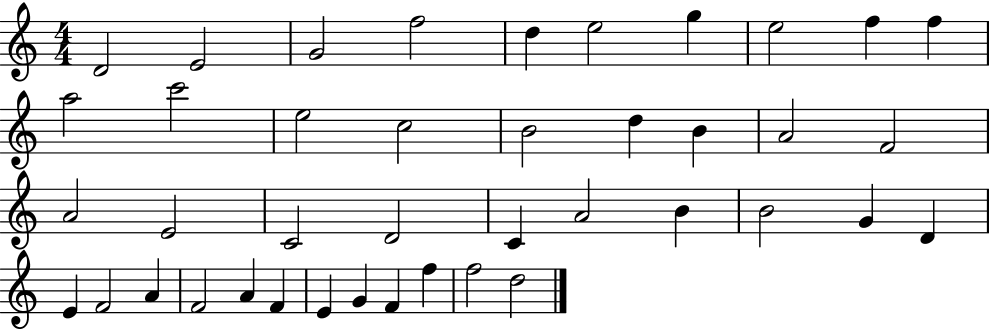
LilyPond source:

{
  \clef treble
  \numericTimeSignature
  \time 4/4
  \key c \major
  d'2 e'2 | g'2 f''2 | d''4 e''2 g''4 | e''2 f''4 f''4 | \break a''2 c'''2 | e''2 c''2 | b'2 d''4 b'4 | a'2 f'2 | \break a'2 e'2 | c'2 d'2 | c'4 a'2 b'4 | b'2 g'4 d'4 | \break e'4 f'2 a'4 | f'2 a'4 f'4 | e'4 g'4 f'4 f''4 | f''2 d''2 | \break \bar "|."
}